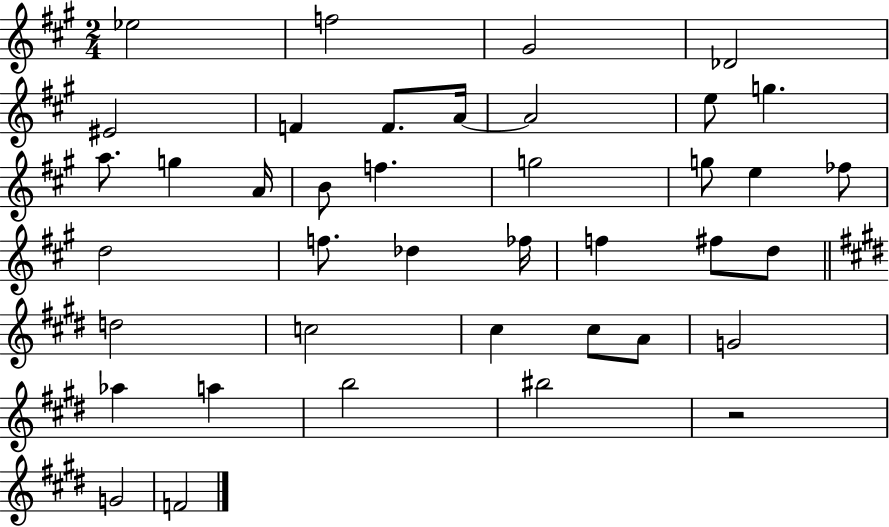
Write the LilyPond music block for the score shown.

{
  \clef treble
  \numericTimeSignature
  \time 2/4
  \key a \major
  ees''2 | f''2 | gis'2 | des'2 | \break eis'2 | f'4 f'8. a'16~ | a'2 | e''8 g''4. | \break a''8. g''4 a'16 | b'8 f''4. | g''2 | g''8 e''4 fes''8 | \break d''2 | f''8. des''4 fes''16 | f''4 fis''8 d''8 | \bar "||" \break \key e \major d''2 | c''2 | cis''4 cis''8 a'8 | g'2 | \break aes''4 a''4 | b''2 | bis''2 | r2 | \break g'2 | f'2 | \bar "|."
}